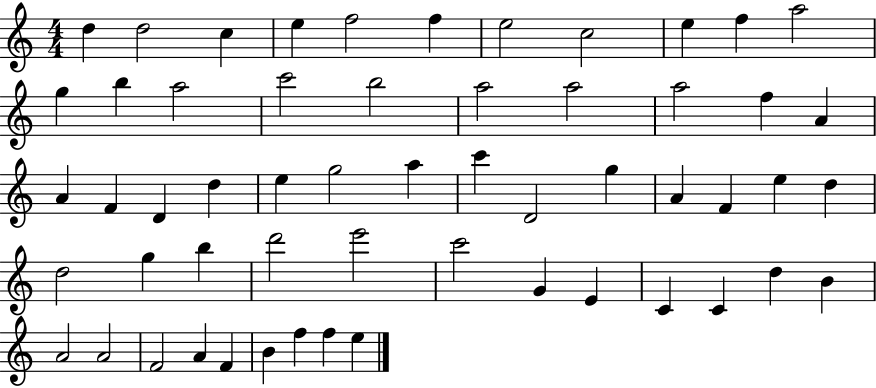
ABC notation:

X:1
T:
M:4/4
L:1/8
K:C
d2 d4 c2 | e2 f4 f2 | e4 c4 | e2 f2 a4 |
g2 b2 a4 | c'4 b4 | a4 a4 | a4 f2 A2 |
A2 F2 D2 d2 | e2 g4 a2 | c'2 D4 g2 | A2 F2 e2 d2 |
d4 g2 b2 | d'4 e'4 | c'4 G2 E2 | C2 C2 d2 B2 |
A4 A4 | F4 A2 F2 | B2 f2 f2 e2 |]